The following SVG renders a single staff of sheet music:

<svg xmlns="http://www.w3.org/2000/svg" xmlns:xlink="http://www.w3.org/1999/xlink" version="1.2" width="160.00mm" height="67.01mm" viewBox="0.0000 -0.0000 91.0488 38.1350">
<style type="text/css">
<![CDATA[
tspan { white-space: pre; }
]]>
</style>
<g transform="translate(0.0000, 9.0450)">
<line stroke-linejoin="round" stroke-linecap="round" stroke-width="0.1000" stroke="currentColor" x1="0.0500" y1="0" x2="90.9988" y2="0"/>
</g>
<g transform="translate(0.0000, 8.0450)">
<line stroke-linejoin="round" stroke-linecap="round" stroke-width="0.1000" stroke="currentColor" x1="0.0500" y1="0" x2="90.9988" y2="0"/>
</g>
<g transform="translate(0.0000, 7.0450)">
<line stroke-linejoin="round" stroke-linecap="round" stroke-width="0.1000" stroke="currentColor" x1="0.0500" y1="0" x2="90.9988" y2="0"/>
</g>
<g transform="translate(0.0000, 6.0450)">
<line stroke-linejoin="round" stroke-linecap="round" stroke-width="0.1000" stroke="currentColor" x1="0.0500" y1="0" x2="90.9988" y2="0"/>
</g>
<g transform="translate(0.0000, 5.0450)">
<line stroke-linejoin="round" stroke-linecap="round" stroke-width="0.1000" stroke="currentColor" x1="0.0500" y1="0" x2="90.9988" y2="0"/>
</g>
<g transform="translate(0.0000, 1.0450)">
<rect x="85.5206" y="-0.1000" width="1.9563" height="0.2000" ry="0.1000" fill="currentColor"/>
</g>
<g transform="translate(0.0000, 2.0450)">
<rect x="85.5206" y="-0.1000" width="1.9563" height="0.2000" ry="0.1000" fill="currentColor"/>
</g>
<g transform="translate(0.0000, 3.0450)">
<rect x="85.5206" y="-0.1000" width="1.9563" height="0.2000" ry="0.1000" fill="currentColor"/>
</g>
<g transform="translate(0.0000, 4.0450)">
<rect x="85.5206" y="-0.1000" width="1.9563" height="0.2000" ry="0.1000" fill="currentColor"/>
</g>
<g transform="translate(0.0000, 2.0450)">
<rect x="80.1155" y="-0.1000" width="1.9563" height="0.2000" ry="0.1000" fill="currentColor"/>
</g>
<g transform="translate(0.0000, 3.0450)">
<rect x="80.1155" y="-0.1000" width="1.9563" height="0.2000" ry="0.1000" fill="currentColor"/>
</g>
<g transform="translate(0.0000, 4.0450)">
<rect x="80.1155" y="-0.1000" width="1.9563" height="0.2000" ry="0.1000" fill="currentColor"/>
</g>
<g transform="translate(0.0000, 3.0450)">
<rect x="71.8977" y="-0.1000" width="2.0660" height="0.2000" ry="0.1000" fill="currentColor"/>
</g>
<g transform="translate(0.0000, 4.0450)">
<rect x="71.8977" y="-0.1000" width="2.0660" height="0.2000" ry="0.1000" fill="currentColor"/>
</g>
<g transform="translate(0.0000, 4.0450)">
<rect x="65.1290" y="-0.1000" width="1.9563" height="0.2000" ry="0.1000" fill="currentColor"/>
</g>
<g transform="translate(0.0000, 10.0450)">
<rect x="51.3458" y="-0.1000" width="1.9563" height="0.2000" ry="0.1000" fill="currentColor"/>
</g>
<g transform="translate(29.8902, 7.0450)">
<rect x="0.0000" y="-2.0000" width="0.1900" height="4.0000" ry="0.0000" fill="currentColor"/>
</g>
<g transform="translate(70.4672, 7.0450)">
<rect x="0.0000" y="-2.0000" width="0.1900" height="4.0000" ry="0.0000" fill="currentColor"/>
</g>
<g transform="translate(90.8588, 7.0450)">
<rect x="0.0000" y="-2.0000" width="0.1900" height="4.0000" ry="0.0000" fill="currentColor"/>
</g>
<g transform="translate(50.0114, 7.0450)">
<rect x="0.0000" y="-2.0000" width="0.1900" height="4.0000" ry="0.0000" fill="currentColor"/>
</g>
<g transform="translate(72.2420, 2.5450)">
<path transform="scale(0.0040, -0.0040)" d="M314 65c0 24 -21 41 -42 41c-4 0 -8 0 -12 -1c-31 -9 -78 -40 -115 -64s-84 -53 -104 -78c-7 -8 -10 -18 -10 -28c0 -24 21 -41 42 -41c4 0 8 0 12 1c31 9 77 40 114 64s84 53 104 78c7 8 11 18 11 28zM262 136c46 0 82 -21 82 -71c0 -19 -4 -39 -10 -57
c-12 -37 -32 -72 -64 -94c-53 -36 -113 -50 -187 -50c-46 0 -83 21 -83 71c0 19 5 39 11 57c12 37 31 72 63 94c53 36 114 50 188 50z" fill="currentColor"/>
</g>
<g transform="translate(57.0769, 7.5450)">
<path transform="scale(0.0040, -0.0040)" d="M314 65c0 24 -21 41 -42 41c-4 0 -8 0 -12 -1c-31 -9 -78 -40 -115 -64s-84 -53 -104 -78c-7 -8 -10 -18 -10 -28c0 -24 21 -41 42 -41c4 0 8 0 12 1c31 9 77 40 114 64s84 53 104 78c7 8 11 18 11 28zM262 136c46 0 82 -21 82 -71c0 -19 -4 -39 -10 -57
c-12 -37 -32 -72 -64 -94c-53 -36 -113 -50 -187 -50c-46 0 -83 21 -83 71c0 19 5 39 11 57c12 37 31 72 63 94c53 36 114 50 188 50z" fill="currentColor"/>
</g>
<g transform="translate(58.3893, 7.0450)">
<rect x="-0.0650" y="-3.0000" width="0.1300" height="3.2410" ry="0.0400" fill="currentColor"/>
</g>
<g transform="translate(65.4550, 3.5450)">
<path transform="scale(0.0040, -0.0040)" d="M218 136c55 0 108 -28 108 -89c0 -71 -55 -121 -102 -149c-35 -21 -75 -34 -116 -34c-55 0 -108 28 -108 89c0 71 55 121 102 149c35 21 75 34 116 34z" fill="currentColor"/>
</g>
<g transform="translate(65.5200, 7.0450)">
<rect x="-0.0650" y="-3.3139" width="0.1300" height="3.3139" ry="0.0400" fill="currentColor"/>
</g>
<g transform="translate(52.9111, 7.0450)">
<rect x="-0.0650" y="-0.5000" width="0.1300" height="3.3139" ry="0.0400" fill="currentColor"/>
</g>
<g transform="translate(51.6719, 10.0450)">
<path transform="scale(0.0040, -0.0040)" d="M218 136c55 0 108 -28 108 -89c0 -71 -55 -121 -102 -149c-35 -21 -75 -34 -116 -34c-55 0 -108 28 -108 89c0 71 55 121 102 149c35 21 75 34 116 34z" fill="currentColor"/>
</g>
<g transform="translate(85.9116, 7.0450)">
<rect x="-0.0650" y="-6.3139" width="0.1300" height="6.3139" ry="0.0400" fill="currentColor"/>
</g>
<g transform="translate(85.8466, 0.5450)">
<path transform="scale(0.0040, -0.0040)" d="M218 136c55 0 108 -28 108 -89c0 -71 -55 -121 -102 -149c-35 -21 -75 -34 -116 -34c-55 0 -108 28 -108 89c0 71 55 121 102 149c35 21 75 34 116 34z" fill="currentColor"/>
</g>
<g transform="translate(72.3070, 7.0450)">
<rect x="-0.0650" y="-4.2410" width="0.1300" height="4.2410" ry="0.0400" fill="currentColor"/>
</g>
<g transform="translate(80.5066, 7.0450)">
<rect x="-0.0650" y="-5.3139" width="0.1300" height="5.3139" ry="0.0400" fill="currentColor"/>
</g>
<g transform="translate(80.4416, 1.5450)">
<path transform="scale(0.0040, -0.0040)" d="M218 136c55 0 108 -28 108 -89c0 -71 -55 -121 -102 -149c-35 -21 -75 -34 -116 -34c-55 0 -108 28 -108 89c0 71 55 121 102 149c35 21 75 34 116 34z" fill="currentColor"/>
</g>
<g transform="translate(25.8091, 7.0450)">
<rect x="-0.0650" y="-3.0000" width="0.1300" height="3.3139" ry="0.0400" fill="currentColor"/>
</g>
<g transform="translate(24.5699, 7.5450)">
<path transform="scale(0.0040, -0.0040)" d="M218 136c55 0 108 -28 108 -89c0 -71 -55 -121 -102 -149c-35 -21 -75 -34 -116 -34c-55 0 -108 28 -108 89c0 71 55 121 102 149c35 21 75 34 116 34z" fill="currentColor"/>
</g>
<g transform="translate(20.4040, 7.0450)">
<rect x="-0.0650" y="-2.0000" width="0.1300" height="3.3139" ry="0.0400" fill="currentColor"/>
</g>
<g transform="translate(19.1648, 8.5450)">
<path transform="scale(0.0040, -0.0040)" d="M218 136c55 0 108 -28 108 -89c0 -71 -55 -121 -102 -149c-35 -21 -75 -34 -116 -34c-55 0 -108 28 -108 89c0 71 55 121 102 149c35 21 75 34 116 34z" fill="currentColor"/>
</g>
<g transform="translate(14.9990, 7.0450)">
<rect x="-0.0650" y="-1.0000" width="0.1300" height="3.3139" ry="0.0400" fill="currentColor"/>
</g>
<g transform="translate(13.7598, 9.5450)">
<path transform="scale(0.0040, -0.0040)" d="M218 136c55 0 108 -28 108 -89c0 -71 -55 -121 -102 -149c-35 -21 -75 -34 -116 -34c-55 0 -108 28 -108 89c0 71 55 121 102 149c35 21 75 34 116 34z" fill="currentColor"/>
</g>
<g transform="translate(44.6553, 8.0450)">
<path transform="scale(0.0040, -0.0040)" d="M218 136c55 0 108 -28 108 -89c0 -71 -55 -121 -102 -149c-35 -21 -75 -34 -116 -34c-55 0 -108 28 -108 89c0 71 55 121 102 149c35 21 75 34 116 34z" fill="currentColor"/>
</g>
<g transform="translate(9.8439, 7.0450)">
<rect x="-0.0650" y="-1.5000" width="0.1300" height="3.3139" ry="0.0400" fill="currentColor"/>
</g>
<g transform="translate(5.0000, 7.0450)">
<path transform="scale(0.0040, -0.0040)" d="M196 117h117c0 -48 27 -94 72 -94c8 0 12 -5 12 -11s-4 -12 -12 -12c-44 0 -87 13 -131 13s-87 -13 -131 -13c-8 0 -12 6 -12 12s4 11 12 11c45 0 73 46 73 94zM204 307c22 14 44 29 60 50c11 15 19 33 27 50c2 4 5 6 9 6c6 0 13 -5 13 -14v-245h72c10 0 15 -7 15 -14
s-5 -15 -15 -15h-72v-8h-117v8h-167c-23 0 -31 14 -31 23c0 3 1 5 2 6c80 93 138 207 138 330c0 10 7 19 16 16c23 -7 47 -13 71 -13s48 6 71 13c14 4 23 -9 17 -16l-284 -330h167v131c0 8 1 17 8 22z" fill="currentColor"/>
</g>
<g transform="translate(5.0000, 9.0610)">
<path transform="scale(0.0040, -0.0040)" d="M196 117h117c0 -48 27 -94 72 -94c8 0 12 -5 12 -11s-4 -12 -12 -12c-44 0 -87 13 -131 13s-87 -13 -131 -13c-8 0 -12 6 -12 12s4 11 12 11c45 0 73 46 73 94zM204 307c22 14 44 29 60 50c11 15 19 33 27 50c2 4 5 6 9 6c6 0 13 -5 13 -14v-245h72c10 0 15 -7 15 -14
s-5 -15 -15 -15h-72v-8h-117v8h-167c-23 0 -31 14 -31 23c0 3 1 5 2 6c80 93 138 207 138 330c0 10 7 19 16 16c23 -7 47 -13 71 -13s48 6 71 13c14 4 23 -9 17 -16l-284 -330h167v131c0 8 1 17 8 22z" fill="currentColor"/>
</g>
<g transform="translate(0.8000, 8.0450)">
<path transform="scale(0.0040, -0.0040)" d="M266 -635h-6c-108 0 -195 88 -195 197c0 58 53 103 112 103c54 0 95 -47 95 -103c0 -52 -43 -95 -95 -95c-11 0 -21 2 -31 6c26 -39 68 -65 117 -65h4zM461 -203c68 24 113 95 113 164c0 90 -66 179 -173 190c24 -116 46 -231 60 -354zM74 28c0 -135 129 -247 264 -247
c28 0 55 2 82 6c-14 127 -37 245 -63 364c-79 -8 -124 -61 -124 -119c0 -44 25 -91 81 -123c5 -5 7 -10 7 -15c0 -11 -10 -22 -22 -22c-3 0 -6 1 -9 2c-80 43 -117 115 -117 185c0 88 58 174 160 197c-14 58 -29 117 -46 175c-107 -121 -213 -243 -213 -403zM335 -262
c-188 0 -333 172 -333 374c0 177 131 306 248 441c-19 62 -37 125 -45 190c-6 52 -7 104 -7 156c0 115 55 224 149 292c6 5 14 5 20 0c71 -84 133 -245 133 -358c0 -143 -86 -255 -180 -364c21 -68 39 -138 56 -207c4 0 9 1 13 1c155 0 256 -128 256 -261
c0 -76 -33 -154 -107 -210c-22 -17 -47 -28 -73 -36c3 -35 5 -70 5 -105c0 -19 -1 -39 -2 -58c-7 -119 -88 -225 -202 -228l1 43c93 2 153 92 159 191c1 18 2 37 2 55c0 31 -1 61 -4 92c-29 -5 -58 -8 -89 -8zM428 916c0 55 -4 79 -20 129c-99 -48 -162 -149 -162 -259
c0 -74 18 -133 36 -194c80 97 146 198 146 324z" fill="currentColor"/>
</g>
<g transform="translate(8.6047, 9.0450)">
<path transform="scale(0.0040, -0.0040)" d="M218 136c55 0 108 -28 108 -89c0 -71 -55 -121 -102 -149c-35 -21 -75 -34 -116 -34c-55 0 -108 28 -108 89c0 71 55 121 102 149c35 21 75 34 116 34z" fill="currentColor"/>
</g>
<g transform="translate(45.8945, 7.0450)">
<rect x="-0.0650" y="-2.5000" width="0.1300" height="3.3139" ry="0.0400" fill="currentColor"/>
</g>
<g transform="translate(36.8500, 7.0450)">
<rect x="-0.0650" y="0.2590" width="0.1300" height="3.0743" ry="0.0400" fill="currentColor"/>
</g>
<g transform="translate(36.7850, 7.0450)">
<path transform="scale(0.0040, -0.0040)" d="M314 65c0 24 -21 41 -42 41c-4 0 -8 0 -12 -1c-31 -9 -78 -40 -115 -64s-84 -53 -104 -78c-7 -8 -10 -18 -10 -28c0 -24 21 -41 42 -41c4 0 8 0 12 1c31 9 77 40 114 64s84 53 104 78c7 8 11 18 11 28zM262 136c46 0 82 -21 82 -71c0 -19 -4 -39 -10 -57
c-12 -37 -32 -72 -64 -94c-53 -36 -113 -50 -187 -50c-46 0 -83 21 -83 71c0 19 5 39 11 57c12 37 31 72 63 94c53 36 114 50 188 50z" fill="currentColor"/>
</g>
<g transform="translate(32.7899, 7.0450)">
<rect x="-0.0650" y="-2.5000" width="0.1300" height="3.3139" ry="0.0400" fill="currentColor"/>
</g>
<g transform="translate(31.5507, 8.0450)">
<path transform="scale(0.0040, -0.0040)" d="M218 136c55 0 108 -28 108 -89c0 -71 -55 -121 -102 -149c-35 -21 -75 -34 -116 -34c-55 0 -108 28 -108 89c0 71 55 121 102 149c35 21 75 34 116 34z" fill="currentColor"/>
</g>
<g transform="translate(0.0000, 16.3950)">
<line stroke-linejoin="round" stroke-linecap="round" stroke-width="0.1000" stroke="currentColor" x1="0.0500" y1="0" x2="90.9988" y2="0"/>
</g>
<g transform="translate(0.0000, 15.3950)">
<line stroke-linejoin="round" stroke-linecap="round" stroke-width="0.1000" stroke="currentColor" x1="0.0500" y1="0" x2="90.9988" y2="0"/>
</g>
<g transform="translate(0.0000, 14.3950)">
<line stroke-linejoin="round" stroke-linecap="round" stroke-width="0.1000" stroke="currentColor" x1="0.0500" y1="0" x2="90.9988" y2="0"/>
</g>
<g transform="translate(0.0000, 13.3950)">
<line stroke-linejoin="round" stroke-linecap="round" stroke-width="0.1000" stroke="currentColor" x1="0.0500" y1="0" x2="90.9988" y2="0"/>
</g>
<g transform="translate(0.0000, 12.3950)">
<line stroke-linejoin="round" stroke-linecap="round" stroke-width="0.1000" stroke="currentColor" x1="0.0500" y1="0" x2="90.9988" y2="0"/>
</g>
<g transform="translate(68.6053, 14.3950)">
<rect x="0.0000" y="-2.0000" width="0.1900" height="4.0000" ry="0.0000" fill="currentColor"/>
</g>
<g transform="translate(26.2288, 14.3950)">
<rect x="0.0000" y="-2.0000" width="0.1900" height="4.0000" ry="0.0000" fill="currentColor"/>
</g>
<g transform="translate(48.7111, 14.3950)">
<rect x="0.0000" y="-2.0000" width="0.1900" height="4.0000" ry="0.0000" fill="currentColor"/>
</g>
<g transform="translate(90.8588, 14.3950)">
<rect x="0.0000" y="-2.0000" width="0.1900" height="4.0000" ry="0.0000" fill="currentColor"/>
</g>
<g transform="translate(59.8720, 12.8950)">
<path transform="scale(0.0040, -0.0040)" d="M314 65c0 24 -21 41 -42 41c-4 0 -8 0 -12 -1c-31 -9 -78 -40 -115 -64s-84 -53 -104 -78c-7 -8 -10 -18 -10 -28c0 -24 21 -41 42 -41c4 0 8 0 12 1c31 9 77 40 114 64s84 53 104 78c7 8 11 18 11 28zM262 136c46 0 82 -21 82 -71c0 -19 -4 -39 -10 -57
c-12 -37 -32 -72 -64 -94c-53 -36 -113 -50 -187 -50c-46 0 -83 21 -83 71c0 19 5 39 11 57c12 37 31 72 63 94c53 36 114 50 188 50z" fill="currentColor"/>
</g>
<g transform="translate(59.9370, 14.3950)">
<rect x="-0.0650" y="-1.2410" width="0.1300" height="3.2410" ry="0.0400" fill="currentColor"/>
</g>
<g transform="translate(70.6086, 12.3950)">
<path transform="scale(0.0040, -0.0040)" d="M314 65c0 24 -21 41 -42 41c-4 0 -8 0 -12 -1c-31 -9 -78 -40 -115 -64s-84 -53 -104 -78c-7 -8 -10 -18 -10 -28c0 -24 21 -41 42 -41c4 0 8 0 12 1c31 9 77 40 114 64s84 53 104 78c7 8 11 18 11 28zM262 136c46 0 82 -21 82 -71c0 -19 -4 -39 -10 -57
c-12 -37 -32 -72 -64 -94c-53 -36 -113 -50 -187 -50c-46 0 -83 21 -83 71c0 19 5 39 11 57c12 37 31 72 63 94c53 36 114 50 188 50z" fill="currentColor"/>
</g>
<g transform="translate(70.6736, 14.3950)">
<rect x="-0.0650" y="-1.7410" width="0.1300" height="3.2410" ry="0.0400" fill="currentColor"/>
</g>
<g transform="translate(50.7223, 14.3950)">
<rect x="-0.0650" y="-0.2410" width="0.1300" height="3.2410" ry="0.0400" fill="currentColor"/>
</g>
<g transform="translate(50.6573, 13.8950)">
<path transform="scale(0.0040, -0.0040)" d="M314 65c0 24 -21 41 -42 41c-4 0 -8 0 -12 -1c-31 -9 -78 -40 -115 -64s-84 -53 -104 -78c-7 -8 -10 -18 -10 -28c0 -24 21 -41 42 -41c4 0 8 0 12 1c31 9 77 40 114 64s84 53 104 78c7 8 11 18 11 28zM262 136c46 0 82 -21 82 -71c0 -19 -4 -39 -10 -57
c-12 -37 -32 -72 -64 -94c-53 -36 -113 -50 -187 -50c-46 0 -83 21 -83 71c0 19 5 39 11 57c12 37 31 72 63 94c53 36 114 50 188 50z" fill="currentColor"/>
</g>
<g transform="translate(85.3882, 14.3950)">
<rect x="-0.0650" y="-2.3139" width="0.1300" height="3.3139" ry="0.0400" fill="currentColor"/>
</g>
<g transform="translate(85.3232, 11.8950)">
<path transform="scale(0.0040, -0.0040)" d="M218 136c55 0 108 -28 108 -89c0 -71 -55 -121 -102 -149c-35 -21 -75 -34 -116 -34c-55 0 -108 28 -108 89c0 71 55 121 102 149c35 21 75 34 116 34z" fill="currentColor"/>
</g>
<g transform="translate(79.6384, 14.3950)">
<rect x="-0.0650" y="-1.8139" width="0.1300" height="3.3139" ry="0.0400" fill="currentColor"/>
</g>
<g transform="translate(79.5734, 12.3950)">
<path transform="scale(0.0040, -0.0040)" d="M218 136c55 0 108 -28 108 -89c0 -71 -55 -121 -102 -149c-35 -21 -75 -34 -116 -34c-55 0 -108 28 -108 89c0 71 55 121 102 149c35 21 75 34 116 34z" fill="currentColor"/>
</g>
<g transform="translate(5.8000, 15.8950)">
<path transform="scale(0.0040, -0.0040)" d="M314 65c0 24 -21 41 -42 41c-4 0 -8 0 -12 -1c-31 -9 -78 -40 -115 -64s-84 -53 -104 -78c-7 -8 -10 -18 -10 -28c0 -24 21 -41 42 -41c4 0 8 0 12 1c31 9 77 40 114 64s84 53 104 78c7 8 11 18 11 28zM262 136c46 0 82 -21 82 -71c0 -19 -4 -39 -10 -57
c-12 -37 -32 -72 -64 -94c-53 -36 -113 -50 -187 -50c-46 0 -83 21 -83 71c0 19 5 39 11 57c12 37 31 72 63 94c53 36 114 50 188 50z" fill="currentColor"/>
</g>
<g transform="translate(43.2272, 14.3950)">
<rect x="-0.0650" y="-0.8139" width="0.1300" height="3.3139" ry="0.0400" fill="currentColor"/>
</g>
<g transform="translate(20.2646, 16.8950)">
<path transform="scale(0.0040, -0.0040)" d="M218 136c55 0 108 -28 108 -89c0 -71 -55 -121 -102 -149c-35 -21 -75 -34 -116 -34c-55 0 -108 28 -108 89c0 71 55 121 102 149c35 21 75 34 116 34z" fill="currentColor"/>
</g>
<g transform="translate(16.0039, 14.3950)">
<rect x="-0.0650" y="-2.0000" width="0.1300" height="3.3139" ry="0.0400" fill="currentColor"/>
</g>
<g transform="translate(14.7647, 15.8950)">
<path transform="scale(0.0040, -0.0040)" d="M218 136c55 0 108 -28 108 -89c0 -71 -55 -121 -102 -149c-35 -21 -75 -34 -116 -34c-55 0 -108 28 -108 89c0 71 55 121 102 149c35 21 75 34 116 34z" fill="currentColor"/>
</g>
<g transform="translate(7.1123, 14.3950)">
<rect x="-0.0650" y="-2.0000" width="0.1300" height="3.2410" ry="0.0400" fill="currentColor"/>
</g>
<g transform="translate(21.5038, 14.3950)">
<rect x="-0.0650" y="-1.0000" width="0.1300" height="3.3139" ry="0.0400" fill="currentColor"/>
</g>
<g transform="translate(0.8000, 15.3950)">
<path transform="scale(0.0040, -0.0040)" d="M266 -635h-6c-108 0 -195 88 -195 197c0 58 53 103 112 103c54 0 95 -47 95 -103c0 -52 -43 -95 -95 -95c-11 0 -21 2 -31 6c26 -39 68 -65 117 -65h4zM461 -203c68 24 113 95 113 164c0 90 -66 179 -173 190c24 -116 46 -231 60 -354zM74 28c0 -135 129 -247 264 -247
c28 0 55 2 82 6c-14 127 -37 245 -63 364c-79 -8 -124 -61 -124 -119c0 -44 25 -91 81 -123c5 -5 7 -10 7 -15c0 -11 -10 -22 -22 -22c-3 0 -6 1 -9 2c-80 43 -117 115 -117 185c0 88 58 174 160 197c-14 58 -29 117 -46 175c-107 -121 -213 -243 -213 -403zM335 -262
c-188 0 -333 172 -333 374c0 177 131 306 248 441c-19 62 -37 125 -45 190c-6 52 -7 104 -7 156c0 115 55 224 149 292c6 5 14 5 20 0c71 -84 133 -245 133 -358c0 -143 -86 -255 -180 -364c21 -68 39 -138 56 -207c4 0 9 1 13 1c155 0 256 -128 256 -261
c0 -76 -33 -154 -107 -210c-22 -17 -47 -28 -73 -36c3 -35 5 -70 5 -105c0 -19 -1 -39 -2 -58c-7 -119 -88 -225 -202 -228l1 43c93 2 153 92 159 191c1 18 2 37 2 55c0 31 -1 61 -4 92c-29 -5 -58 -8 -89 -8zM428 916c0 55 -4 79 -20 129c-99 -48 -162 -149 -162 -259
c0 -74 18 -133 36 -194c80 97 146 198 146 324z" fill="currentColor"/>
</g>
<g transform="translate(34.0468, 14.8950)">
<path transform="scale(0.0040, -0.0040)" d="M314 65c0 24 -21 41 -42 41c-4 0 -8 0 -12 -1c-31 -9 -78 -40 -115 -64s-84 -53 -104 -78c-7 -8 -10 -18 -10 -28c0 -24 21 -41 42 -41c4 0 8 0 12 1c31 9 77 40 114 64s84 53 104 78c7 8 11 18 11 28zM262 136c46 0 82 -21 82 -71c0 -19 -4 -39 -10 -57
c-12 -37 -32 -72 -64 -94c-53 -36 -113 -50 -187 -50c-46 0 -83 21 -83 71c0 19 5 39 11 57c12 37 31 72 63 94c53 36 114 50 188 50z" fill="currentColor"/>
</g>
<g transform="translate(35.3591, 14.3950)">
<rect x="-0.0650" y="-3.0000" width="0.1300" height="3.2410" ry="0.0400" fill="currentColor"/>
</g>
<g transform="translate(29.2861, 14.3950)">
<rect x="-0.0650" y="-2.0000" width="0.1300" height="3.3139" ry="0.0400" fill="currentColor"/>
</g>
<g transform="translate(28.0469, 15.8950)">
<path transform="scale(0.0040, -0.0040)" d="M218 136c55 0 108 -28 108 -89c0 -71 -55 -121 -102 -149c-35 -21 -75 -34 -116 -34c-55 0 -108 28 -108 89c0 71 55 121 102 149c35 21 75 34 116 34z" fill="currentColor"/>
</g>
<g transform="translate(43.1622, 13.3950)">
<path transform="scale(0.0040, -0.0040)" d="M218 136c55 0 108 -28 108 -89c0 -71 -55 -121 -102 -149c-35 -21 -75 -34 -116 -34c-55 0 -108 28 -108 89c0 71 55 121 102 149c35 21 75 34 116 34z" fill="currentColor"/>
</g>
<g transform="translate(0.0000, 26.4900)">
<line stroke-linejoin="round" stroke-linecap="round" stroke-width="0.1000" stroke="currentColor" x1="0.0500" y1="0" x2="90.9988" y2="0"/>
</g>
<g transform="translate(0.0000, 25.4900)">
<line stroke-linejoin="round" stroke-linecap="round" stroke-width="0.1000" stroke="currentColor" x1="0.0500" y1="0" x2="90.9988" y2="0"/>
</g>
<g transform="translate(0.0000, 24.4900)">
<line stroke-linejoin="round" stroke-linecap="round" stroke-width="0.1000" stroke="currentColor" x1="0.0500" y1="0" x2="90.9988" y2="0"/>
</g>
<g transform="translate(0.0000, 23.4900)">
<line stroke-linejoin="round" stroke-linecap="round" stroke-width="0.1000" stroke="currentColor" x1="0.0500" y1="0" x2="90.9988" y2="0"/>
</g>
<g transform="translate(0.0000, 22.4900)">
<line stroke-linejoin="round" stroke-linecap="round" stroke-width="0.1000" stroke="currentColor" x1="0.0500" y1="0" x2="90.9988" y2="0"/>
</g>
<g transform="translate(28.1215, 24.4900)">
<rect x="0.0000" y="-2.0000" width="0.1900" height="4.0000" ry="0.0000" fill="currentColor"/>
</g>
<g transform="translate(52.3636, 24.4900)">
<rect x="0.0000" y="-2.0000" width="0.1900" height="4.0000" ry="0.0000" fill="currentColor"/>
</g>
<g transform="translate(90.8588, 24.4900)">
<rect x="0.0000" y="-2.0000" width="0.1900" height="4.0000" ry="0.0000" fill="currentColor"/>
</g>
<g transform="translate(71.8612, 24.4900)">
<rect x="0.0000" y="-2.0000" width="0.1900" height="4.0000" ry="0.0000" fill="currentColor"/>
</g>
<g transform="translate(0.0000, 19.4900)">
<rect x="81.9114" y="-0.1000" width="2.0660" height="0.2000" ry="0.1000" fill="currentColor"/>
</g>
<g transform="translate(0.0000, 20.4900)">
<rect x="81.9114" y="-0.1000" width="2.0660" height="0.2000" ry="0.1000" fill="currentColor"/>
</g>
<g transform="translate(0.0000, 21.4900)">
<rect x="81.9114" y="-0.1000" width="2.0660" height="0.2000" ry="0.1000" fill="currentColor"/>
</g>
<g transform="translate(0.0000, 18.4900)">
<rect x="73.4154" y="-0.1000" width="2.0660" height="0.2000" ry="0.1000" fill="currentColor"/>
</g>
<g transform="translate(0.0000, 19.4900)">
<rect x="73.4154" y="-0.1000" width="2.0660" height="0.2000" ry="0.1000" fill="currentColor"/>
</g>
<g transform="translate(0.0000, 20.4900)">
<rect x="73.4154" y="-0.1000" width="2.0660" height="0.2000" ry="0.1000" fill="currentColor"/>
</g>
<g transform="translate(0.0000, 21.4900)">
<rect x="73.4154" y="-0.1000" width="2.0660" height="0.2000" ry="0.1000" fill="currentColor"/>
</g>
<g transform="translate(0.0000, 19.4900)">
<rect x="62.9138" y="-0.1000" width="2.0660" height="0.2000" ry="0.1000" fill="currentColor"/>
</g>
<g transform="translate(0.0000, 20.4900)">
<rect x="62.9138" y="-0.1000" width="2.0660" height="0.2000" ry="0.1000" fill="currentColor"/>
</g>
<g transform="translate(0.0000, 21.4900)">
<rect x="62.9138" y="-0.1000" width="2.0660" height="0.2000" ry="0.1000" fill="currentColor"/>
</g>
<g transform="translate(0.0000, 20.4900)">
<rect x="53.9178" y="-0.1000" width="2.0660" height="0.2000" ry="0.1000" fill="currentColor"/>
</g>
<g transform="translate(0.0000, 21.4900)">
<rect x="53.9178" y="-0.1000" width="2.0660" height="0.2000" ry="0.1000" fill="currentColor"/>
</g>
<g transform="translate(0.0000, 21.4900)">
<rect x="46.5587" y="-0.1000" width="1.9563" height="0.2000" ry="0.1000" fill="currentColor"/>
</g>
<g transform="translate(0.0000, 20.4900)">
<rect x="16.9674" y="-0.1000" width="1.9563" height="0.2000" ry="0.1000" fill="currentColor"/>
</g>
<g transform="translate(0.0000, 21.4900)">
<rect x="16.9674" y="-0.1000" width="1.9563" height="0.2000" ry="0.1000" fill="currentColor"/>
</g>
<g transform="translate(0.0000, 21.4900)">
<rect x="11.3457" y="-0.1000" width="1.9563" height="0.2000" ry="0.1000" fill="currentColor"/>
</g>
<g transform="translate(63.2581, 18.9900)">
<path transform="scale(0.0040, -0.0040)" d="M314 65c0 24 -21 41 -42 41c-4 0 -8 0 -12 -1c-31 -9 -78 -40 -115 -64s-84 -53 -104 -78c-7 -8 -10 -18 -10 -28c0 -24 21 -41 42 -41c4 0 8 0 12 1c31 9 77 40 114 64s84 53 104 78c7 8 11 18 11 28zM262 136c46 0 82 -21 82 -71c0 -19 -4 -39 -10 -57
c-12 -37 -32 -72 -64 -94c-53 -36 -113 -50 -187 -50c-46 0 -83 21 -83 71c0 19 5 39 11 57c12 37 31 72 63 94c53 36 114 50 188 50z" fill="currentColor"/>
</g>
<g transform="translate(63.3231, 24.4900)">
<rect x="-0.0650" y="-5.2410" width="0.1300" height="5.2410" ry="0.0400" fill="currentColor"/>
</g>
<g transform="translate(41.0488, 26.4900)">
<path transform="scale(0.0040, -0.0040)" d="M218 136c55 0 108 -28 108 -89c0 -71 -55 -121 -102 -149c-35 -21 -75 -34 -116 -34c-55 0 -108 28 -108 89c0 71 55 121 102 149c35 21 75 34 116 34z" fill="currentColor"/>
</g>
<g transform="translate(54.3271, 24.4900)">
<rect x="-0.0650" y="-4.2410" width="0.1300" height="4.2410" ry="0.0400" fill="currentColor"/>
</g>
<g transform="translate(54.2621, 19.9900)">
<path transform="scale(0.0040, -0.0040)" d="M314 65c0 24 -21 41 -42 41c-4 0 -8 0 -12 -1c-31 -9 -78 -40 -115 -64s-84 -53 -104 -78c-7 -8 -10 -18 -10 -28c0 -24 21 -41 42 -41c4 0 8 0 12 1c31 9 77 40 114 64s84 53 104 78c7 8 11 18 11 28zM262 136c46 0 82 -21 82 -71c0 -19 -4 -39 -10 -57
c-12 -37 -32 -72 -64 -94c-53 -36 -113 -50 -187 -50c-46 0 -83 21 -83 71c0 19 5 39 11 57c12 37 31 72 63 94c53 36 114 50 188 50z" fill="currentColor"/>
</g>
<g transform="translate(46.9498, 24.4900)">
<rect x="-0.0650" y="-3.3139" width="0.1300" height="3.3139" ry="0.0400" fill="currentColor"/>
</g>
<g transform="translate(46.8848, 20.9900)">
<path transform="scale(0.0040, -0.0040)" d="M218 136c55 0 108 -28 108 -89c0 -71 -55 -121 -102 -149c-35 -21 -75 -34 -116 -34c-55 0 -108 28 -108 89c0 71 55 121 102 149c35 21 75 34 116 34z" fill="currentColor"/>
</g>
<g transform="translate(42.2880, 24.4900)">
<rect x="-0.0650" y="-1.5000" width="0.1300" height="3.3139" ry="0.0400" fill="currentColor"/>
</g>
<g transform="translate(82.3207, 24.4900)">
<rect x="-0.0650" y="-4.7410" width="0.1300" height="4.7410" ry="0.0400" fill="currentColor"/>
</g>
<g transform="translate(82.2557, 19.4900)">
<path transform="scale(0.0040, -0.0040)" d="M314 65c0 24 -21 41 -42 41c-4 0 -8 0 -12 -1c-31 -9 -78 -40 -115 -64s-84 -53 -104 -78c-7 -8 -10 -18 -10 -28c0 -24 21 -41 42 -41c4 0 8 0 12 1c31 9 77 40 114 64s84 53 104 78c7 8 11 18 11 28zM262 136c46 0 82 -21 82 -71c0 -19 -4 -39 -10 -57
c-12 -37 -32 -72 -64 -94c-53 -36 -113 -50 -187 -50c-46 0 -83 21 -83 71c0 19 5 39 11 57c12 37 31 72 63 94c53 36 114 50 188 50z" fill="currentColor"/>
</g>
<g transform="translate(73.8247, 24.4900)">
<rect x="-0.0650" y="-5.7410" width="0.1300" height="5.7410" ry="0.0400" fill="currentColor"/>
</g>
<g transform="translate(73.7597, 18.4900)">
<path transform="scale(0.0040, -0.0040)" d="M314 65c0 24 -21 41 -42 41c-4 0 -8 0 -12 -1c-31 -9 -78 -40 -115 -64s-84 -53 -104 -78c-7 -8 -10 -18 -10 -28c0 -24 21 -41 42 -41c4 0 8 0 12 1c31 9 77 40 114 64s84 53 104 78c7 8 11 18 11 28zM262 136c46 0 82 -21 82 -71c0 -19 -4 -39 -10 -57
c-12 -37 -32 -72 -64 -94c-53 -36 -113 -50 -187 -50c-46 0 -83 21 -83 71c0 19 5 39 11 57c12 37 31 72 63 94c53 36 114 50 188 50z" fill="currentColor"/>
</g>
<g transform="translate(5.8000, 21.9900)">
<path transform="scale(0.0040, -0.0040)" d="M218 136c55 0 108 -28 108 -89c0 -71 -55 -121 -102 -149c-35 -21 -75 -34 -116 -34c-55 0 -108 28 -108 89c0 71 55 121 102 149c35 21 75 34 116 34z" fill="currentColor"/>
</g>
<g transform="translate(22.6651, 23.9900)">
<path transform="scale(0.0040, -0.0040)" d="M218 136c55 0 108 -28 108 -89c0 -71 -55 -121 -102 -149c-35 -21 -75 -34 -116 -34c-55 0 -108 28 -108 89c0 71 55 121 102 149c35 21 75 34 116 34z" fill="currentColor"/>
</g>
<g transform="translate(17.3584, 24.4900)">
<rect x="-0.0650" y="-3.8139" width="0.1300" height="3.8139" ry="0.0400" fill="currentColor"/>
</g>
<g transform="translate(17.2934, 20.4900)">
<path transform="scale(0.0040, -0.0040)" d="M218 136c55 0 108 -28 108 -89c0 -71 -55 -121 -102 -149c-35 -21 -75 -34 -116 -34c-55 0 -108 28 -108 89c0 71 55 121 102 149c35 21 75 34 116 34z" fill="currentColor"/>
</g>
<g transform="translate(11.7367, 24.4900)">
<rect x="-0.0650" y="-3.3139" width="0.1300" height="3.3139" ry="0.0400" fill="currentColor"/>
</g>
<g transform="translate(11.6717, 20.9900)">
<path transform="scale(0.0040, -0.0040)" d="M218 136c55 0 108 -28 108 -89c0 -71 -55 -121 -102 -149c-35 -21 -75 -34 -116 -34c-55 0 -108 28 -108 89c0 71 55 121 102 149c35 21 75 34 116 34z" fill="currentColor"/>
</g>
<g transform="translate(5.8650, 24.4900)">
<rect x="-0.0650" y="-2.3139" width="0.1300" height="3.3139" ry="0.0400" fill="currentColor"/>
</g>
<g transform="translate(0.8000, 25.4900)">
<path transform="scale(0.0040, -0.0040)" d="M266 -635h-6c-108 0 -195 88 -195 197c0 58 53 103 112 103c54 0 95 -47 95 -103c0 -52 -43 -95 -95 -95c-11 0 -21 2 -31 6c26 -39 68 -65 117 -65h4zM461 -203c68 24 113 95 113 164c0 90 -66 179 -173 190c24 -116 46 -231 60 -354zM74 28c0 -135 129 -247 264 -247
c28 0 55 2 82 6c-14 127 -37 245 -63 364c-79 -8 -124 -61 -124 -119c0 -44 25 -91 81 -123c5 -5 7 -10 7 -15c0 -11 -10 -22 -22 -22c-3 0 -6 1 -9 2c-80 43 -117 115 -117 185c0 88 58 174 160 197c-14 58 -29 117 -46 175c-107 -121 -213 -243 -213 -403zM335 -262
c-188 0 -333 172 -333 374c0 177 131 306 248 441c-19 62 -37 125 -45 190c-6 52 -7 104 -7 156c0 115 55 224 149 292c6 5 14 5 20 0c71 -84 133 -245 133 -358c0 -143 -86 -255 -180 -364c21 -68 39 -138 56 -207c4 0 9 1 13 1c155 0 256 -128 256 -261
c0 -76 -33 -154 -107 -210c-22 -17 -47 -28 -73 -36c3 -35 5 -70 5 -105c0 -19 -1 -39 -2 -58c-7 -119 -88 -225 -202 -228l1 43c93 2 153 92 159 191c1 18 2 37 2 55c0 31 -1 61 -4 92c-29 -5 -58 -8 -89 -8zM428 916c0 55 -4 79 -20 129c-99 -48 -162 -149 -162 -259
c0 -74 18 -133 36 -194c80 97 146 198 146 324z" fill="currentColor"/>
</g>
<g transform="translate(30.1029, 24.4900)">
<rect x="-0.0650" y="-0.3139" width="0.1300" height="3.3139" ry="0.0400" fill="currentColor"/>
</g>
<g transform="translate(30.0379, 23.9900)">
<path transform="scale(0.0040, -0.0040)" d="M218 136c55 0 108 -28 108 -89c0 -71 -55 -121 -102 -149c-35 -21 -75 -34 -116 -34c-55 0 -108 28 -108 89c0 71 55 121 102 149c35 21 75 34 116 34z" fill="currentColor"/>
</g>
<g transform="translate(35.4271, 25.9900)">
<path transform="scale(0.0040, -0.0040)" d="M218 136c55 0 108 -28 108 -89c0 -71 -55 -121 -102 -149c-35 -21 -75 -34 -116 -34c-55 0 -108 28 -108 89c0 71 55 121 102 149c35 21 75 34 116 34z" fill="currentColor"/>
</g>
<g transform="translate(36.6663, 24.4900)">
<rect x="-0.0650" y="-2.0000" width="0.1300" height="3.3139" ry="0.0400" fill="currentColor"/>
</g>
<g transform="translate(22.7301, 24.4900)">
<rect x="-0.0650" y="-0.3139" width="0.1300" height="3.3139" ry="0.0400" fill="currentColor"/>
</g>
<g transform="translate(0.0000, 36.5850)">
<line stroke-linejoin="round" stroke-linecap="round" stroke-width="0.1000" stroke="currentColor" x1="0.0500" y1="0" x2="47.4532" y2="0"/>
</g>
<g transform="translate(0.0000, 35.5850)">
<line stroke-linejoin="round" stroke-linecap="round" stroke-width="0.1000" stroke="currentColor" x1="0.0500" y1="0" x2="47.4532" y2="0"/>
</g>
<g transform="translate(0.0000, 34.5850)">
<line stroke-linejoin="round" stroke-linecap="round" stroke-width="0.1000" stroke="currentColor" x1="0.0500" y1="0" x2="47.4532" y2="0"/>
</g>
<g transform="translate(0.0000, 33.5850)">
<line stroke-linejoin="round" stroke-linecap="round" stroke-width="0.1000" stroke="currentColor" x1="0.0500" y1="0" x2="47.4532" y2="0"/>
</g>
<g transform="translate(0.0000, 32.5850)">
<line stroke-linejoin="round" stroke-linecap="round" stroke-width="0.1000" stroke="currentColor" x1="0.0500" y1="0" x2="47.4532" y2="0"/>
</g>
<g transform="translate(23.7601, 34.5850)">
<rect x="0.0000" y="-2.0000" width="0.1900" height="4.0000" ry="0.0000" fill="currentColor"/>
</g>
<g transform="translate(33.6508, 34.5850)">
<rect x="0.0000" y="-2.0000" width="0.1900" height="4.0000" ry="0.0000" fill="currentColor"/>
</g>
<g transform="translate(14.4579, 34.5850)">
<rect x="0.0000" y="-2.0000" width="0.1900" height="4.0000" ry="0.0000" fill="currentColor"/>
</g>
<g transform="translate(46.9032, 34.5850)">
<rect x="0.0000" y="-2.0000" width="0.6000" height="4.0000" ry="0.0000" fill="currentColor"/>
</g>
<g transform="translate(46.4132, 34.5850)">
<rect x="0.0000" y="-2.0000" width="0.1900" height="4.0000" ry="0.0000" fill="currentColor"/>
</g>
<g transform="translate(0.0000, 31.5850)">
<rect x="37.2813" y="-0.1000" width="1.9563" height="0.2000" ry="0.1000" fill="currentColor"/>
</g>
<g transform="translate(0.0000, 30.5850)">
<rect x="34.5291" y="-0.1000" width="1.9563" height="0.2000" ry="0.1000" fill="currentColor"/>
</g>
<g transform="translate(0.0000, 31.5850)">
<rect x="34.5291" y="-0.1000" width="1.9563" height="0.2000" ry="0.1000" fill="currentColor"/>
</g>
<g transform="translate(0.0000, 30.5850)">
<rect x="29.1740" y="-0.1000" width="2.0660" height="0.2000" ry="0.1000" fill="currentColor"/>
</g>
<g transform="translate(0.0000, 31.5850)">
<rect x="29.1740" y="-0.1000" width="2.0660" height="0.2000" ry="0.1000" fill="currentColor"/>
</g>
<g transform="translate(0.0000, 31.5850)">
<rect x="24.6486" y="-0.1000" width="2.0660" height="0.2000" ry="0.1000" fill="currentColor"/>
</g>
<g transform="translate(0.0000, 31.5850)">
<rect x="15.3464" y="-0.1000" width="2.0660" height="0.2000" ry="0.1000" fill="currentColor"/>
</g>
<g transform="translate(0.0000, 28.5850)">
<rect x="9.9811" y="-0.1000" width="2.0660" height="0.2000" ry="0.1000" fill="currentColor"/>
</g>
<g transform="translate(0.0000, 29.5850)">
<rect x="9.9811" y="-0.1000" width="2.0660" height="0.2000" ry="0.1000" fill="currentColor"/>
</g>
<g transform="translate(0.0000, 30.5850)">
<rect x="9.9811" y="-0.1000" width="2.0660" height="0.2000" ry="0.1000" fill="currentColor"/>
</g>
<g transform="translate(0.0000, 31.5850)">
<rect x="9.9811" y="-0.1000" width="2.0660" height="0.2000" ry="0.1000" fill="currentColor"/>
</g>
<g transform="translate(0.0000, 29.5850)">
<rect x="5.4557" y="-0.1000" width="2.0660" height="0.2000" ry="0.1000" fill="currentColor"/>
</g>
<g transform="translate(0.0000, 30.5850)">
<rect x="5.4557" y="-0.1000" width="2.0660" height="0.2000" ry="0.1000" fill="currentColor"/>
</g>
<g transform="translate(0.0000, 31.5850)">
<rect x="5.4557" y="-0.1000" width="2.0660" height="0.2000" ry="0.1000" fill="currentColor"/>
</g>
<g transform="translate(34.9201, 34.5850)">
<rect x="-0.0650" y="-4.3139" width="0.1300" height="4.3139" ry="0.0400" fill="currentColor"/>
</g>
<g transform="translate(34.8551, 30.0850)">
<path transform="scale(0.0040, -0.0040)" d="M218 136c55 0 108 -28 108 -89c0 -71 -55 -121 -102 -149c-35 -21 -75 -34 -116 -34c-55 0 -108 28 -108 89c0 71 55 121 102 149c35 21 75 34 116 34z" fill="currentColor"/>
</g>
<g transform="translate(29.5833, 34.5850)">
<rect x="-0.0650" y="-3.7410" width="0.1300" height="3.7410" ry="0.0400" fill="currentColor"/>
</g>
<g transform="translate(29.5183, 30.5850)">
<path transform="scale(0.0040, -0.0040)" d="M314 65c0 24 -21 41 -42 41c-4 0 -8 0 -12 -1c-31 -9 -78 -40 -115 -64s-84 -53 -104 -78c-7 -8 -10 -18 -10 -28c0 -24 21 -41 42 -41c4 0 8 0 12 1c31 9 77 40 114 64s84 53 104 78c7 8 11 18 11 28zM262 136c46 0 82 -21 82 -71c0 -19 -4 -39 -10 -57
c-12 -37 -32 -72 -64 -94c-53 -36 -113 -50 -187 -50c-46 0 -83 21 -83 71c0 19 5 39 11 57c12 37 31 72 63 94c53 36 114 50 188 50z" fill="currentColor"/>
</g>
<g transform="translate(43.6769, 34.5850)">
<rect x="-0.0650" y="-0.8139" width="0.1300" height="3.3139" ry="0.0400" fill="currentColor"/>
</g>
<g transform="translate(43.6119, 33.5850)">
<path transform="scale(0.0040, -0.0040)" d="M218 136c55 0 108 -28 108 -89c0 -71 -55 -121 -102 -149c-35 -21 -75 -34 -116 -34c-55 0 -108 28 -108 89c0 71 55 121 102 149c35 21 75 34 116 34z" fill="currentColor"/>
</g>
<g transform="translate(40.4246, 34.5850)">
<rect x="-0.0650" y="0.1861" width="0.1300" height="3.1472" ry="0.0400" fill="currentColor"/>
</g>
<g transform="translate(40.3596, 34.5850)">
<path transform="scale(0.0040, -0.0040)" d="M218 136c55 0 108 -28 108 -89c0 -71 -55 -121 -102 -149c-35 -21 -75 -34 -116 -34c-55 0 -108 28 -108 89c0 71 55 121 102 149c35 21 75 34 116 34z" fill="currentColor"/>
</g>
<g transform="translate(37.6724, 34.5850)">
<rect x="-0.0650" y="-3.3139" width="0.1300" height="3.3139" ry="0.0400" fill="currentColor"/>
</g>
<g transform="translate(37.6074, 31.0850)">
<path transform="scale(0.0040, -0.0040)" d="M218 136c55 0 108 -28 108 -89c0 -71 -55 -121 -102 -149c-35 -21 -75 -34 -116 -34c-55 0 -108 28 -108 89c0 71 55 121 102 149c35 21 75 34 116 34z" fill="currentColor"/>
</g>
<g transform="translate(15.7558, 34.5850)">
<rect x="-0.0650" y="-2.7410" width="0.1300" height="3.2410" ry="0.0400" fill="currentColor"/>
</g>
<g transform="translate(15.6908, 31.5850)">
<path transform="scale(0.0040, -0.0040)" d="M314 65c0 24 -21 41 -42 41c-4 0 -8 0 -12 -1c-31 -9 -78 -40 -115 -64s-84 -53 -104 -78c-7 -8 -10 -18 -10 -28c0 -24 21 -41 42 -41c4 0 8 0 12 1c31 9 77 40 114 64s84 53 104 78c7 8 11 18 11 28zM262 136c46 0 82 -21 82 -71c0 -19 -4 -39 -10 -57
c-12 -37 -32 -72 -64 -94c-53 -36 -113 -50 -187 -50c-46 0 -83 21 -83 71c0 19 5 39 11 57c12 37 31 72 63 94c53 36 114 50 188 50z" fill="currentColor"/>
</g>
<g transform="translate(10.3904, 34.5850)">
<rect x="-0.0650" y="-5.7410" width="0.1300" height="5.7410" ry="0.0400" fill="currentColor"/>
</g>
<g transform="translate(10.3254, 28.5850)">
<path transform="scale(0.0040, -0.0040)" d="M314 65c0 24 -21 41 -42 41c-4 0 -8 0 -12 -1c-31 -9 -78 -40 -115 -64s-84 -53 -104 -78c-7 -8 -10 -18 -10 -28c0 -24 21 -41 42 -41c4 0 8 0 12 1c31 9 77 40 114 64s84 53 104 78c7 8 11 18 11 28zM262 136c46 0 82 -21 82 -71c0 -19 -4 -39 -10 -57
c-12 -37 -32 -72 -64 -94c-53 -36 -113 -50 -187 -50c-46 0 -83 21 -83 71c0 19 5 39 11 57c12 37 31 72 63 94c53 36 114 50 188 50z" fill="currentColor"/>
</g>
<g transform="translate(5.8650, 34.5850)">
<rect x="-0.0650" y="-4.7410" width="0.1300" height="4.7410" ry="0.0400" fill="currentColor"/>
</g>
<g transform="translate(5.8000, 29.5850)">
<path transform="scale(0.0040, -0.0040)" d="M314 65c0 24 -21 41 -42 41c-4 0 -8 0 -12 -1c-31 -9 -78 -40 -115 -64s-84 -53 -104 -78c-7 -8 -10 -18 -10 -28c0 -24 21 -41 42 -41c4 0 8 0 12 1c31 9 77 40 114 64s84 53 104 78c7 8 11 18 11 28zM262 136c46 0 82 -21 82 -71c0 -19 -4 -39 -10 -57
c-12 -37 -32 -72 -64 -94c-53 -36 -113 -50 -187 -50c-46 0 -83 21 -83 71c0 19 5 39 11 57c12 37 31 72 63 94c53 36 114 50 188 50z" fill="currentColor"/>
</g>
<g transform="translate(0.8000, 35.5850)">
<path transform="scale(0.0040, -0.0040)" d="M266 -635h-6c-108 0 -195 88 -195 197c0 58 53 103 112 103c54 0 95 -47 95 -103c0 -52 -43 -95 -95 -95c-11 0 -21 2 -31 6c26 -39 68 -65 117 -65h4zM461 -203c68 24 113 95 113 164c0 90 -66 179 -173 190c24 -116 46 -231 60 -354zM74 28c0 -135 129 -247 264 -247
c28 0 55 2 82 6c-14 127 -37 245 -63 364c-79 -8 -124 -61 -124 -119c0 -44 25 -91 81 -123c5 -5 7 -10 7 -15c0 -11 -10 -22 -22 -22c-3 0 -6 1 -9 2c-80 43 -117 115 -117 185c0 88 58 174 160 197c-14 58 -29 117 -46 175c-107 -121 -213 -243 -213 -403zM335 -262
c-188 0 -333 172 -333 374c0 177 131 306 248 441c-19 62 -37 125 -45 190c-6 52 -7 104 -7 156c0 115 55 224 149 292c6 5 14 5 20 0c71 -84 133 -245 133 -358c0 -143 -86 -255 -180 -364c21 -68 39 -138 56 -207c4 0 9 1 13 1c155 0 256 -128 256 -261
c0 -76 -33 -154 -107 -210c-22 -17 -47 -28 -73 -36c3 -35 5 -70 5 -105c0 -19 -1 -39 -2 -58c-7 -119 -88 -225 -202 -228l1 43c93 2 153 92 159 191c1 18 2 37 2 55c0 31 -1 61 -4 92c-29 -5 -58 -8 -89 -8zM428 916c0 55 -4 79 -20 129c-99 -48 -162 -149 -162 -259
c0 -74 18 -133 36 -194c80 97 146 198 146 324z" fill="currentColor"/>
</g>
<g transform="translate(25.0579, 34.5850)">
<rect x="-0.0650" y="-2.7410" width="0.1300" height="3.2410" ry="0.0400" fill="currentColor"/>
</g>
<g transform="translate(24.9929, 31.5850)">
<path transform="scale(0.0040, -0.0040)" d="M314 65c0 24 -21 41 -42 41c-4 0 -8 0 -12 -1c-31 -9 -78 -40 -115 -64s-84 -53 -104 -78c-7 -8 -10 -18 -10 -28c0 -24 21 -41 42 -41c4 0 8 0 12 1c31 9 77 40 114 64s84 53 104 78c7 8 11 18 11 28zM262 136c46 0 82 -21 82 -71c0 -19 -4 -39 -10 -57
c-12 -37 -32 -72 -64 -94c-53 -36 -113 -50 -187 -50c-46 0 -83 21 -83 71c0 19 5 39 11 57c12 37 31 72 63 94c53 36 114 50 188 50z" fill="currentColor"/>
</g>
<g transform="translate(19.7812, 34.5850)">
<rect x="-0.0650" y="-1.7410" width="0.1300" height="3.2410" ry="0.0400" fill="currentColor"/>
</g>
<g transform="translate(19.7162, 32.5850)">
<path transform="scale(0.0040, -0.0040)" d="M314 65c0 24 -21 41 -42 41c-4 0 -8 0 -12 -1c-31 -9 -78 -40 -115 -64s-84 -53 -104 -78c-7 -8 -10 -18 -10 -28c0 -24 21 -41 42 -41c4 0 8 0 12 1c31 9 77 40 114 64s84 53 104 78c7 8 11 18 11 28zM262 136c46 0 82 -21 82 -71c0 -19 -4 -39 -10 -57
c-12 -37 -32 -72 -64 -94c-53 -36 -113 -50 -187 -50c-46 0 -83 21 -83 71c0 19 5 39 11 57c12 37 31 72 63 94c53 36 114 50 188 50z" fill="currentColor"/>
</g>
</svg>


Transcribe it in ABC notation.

X:1
T:
M:4/4
L:1/8
K:C
E2 D2 F2 A2 | G2 B4 G2 | C2 A4 b2 | d'4 f'2 a'2 |
F4 F2 D2 | F2 A4 d2 | c4 e4 | f4 f2 g2 |
g2 b2 c'2 c2 | c2 F2 E2 b2 | d'4 f'4 | g'4 e'4 |
e'4 g'4 | a4 f4 | a4 c'4 | d'2 b2 B2 d2 |]